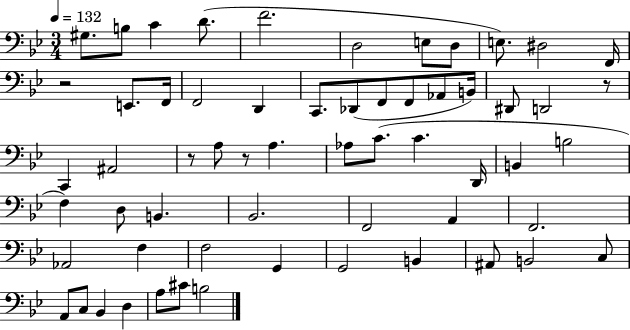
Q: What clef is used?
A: bass